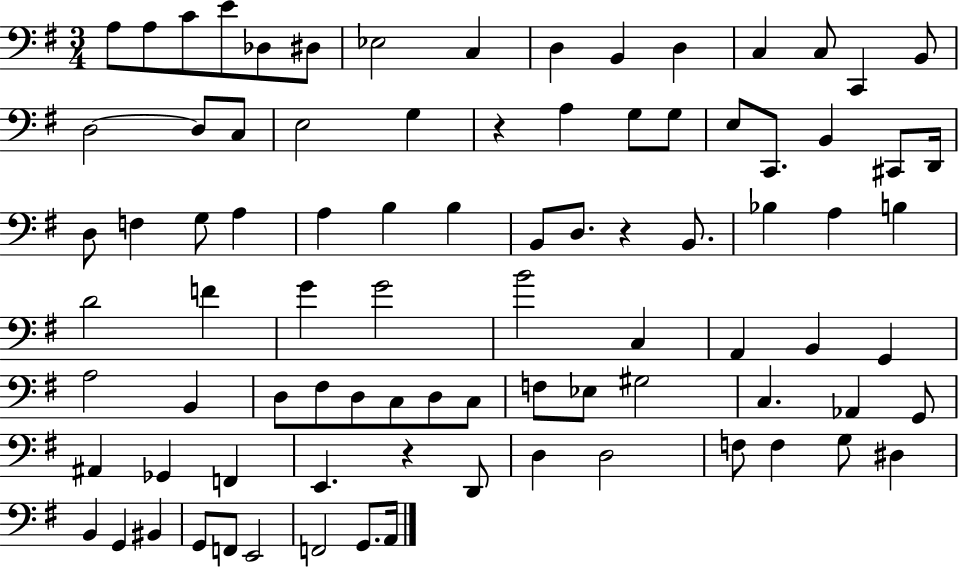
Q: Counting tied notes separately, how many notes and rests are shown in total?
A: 87